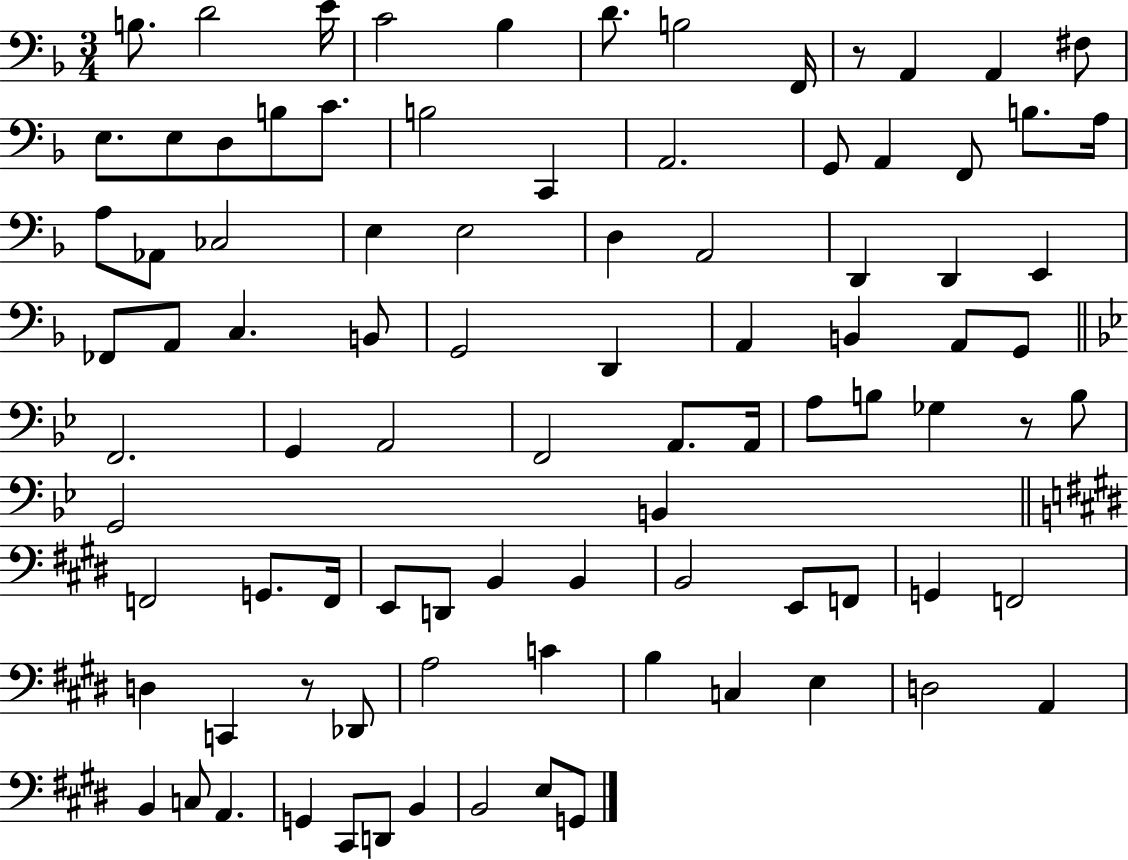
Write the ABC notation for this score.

X:1
T:
M:3/4
L:1/8
K:F clef=bass
=B,3/2 D4 E/2 | C4 B,2 | D3/2 =B,4 F,,/2 | z A,,2 A,,2 ^F, |
E,3/2 E, D, =B, C3/2 | =B,4 C,,2 | A,,6 | G,, A,,2 F,, =B,3/2 A,/2 |
A, _A,, _C,4 | E,2 E,4 | D,2 A,,4 | D,,2 D,,2 E,,2 |
_F,, A,, C,3 =B,, | G,,4 D,,2 | A,,2 =B,,2 A,, G,, ||
K:Bb clef=bass
F,,6 | G,,2 A,,4 | F,,4 A,,3/2 A,,/2 | A, =B, _G,2 z =B, |
G,,4 =B,,2 ||
K:E clef=bass
=F,,4 =G,,3/2 =F,,/2 | E,, =D,, B,,2 B,,2 | B,,4 E,, =F,, | =G,,2 =F,,4 |
=D,2 =C,,2 z _D,, | A,4 =C2 | B,2 =C,2 E,2 | =D,4 A,,2 |
B,,2 =C, A,,3 | =G,,2 C,, =D,, B,,2 | B,,4 E, =G,, |]